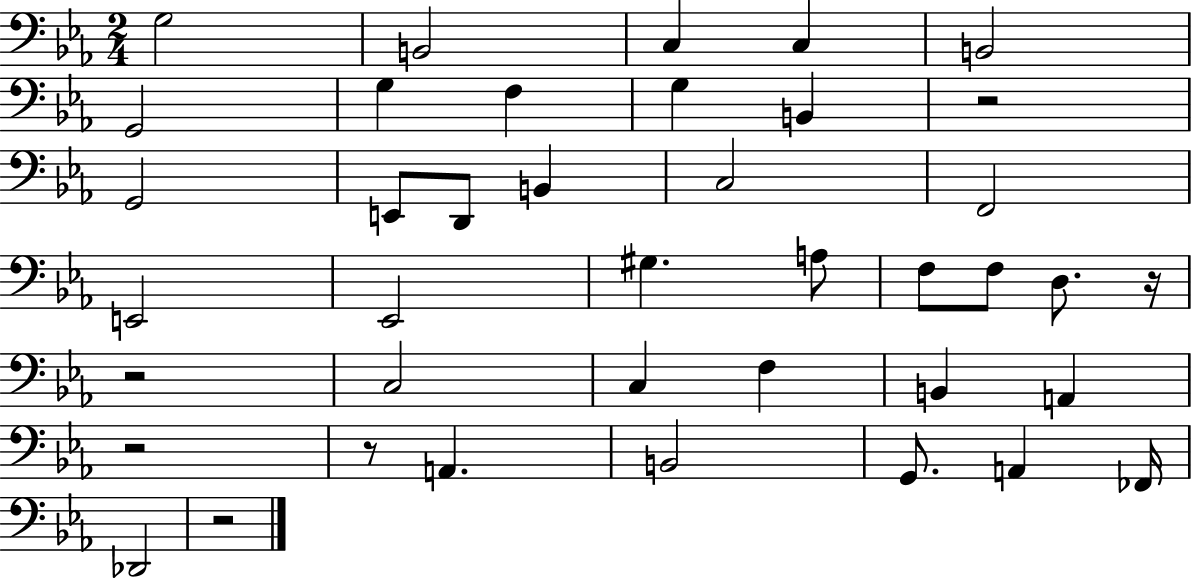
X:1
T:
M:2/4
L:1/8
K:Eb clef=bass
G,4 | =B,,4 | C,2 C,2 | =B,,4 |
G,,4 | G,2 F,2 | G,2 =B,,2 | z4 |
G,,4 | =E,, D,, =B,,2 | C,4 | F,,4 |
=E,,4 | E,,4 | ^G,3 =A, | F, F, D,3/2 z/2 |
z4 | C,4 | C,2 F,2 | =B,,2 =A,,2 |
z4 | z =A,,3 | =B,,4 | G,,3/2 =A,,2 _F,,/2 |
_D,,4 | z4 |]